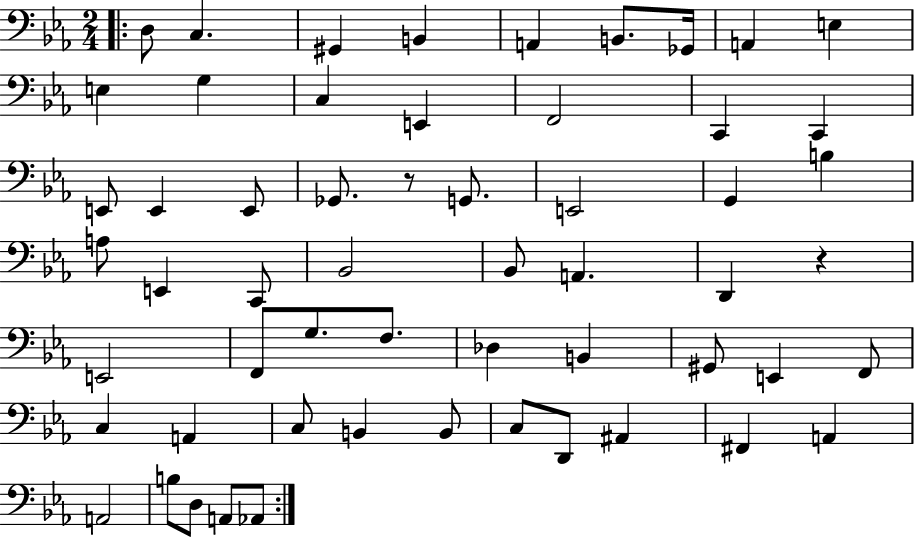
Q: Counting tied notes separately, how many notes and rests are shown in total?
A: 57